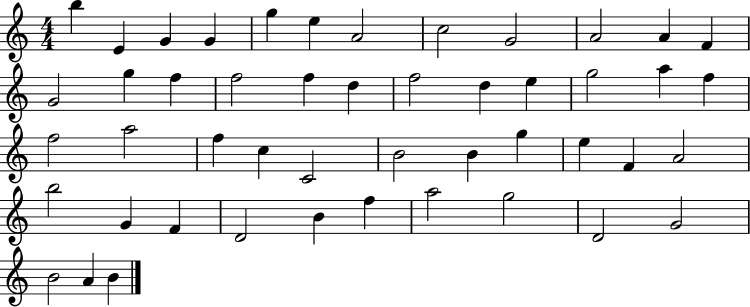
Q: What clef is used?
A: treble